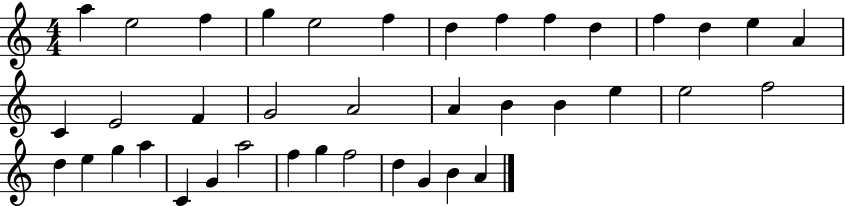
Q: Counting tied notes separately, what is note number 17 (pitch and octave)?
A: F4